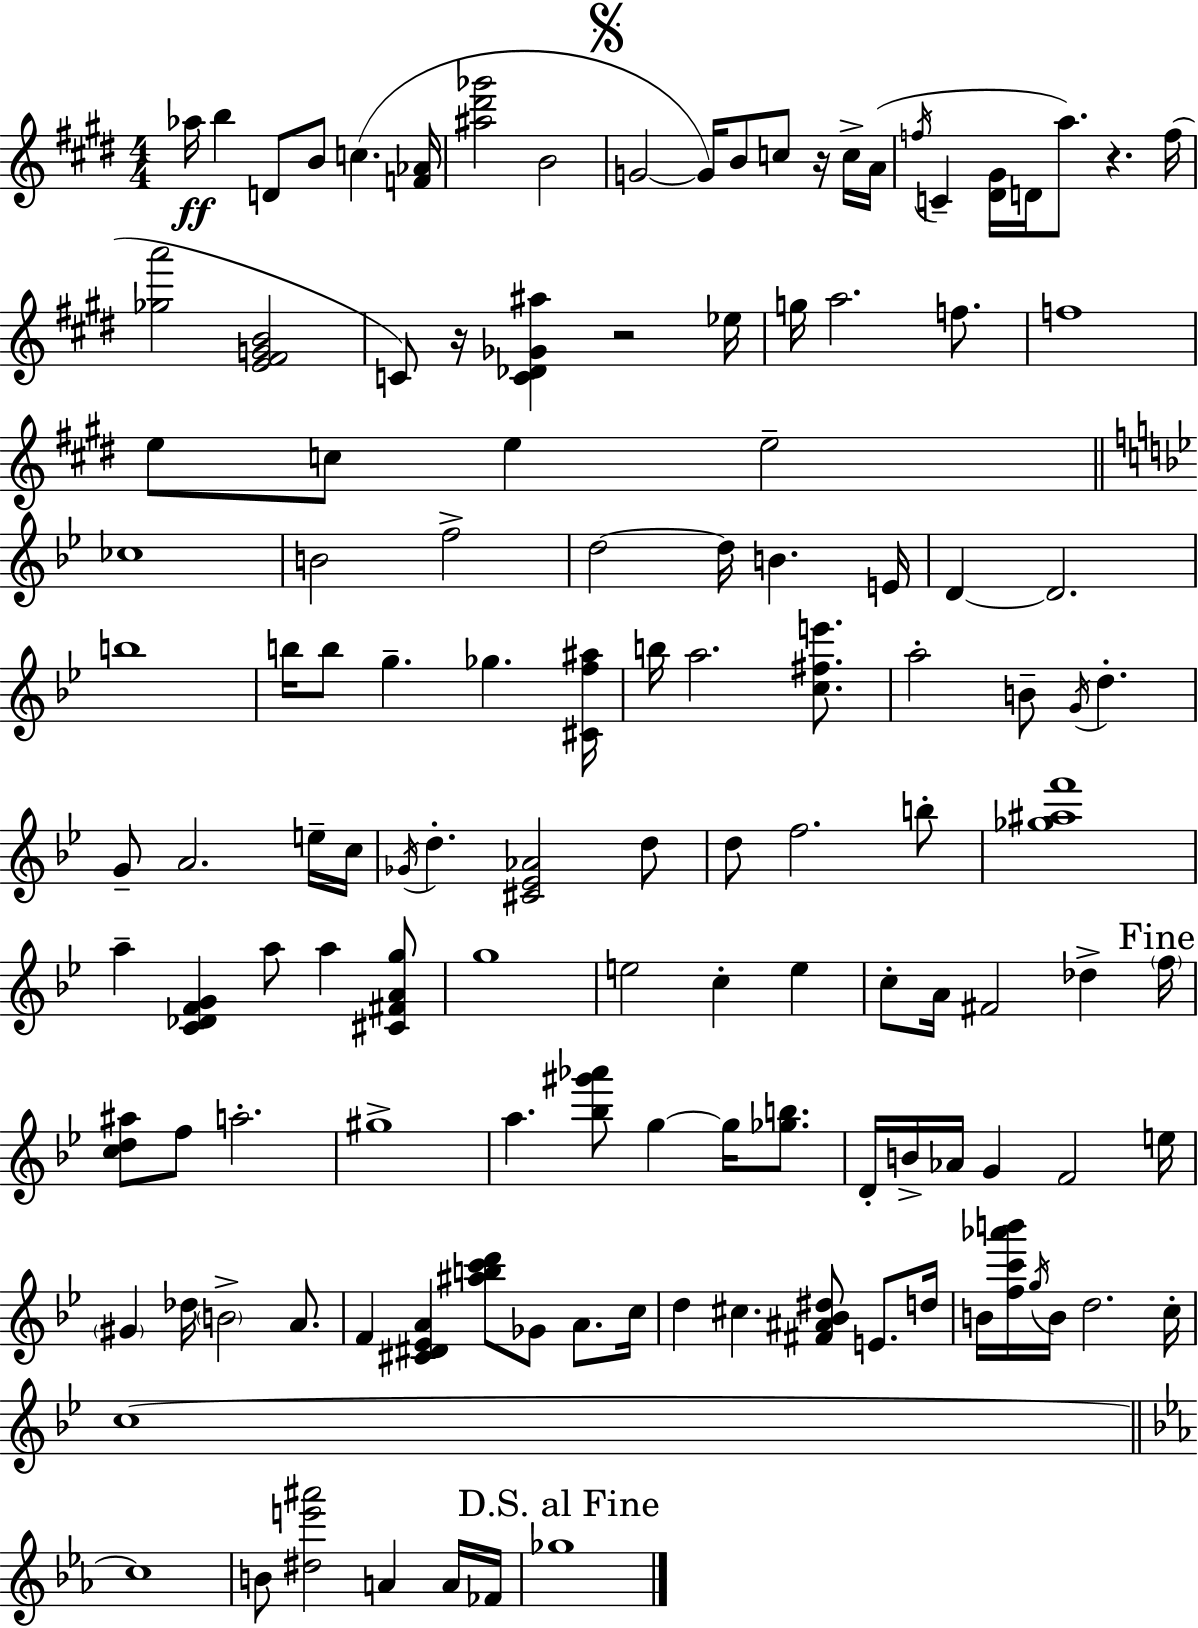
X:1
T:
M:4/4
L:1/8
K:E
!ff!_a/2 b2 =D B (=c3 [=F_A]/2 | [^ad'_g']4 B4 !segno!| =G4- =G/2) B =c z/2 !accent!=c/2 (A/2 | {/=f/2} !tenuto!=C2 [DG]/2 =D/2 a3/2) z3 (=f/2 |
[_ga']4 [EF=GB]4 | =C) z/2 [=C_D_G^a]2 z4 _e/2 | =g/2 a6 =f3/2 | =f8 |
e =c e2 !tenuto!e4 ||
K:Bb
_c8 | =B4 !accent!f4 | d4- d/2 =B3 =E/2 | D2- D6 |
=b8 | =b/2 =b !tenuto!g3 _g3 [^Cf^a]/2 | =b/2 a6 [c^f=e']3/2 | .a4 !tenuto!=B {/G/2} .d3 |
!tenuto!G A6 !tenuto!=e/2 c/2 | {/_G/2} .d3 [^CE_A]4 d | d f6 .=b | [_g^af']8 |
!tenuto!a2 [C_DFG]2 a a2 [^C^FAg] | g8 | =e4 .c2 =e2 | .c A/2 ^F4 !accent!_d2 =f/2 "^Fine"|
[cd^a] f .=a6 | !accent!^g8 | a3 [b^g'_a'] =g2- =g/2 [_g=b]3/2 | .D/2 !accent!=B/2 _A/2 G2 F4 =e/2 |
^G2 _d/2 !accent!=B4 A3/2 | F2 [^C^DEA]2 [^a=b=c'=d'] _G =A3/2 =c/2 | d2 ^c3 [^F^AB^d] =E3/2 =d/2 | =B/2 [fc'_a'=b']/2 {/g/2} =B/2 d6 .c/2 |
c8- ||
K:Eb
c8 | =B [^d=e'^a']4 =A2 =A/2 _F/2 | _g8 "^D.S. al Fine"|]